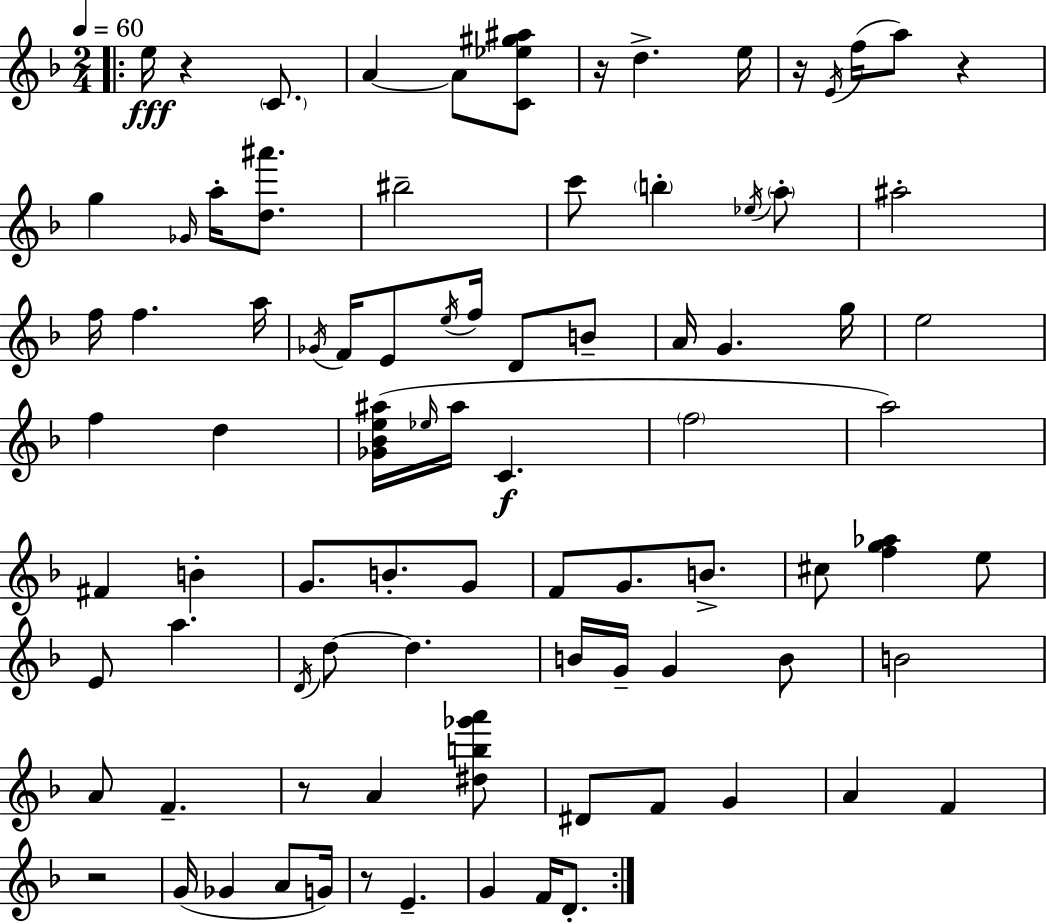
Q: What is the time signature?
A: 2/4